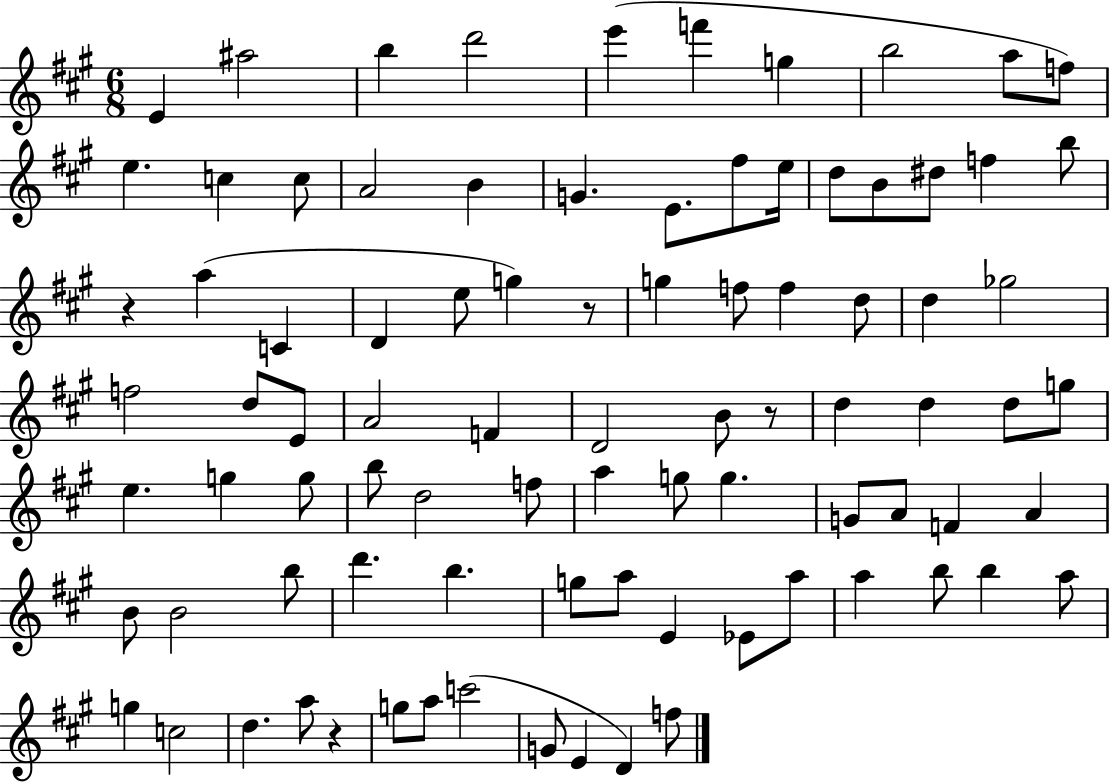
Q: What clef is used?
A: treble